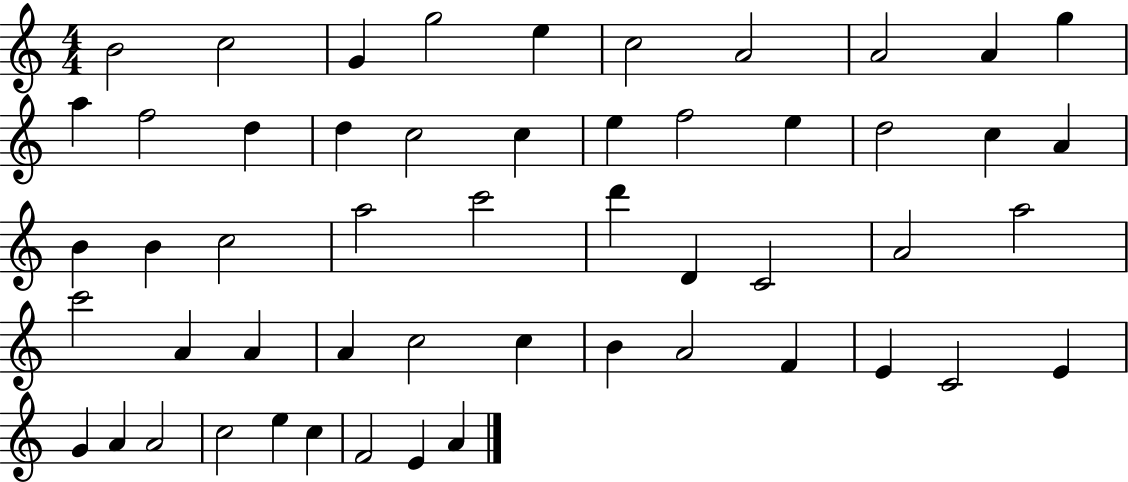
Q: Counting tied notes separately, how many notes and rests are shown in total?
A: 53